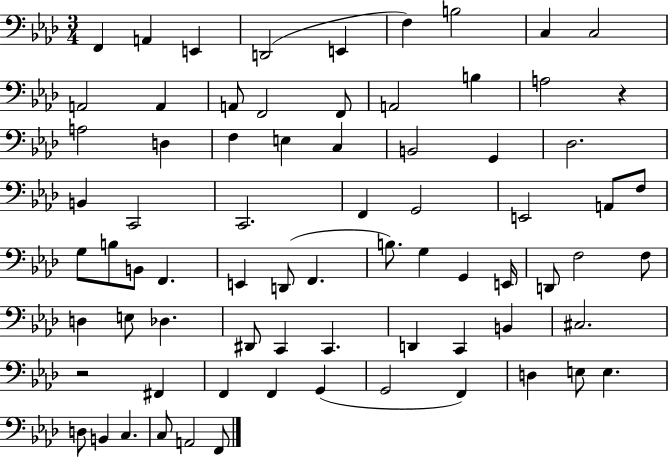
{
  \clef bass
  \numericTimeSignature
  \time 3/4
  \key aes \major
  f,4 a,4 e,4 | d,2( e,4 | f4) b2 | c4 c2 | \break a,2 a,4 | a,8 f,2 f,8 | a,2 b4 | a2 r4 | \break a2 d4 | f4 e4 c4 | b,2 g,4 | des2. | \break b,4 c,2 | c,2. | f,4 g,2 | e,2 a,8 f8 | \break g8 b8 b,8 f,4. | e,4 d,8( f,4. | b8.) g4 g,4 e,16 | d,8 f2 f8 | \break d4 e8 des4. | dis,8 c,4 c,4. | d,4 c,4 b,4 | cis2. | \break r2 fis,4 | f,4 f,4 g,4( | g,2 f,4) | d4 e8 e4. | \break d8 b,4 c4. | c8 a,2 f,8 | \bar "|."
}